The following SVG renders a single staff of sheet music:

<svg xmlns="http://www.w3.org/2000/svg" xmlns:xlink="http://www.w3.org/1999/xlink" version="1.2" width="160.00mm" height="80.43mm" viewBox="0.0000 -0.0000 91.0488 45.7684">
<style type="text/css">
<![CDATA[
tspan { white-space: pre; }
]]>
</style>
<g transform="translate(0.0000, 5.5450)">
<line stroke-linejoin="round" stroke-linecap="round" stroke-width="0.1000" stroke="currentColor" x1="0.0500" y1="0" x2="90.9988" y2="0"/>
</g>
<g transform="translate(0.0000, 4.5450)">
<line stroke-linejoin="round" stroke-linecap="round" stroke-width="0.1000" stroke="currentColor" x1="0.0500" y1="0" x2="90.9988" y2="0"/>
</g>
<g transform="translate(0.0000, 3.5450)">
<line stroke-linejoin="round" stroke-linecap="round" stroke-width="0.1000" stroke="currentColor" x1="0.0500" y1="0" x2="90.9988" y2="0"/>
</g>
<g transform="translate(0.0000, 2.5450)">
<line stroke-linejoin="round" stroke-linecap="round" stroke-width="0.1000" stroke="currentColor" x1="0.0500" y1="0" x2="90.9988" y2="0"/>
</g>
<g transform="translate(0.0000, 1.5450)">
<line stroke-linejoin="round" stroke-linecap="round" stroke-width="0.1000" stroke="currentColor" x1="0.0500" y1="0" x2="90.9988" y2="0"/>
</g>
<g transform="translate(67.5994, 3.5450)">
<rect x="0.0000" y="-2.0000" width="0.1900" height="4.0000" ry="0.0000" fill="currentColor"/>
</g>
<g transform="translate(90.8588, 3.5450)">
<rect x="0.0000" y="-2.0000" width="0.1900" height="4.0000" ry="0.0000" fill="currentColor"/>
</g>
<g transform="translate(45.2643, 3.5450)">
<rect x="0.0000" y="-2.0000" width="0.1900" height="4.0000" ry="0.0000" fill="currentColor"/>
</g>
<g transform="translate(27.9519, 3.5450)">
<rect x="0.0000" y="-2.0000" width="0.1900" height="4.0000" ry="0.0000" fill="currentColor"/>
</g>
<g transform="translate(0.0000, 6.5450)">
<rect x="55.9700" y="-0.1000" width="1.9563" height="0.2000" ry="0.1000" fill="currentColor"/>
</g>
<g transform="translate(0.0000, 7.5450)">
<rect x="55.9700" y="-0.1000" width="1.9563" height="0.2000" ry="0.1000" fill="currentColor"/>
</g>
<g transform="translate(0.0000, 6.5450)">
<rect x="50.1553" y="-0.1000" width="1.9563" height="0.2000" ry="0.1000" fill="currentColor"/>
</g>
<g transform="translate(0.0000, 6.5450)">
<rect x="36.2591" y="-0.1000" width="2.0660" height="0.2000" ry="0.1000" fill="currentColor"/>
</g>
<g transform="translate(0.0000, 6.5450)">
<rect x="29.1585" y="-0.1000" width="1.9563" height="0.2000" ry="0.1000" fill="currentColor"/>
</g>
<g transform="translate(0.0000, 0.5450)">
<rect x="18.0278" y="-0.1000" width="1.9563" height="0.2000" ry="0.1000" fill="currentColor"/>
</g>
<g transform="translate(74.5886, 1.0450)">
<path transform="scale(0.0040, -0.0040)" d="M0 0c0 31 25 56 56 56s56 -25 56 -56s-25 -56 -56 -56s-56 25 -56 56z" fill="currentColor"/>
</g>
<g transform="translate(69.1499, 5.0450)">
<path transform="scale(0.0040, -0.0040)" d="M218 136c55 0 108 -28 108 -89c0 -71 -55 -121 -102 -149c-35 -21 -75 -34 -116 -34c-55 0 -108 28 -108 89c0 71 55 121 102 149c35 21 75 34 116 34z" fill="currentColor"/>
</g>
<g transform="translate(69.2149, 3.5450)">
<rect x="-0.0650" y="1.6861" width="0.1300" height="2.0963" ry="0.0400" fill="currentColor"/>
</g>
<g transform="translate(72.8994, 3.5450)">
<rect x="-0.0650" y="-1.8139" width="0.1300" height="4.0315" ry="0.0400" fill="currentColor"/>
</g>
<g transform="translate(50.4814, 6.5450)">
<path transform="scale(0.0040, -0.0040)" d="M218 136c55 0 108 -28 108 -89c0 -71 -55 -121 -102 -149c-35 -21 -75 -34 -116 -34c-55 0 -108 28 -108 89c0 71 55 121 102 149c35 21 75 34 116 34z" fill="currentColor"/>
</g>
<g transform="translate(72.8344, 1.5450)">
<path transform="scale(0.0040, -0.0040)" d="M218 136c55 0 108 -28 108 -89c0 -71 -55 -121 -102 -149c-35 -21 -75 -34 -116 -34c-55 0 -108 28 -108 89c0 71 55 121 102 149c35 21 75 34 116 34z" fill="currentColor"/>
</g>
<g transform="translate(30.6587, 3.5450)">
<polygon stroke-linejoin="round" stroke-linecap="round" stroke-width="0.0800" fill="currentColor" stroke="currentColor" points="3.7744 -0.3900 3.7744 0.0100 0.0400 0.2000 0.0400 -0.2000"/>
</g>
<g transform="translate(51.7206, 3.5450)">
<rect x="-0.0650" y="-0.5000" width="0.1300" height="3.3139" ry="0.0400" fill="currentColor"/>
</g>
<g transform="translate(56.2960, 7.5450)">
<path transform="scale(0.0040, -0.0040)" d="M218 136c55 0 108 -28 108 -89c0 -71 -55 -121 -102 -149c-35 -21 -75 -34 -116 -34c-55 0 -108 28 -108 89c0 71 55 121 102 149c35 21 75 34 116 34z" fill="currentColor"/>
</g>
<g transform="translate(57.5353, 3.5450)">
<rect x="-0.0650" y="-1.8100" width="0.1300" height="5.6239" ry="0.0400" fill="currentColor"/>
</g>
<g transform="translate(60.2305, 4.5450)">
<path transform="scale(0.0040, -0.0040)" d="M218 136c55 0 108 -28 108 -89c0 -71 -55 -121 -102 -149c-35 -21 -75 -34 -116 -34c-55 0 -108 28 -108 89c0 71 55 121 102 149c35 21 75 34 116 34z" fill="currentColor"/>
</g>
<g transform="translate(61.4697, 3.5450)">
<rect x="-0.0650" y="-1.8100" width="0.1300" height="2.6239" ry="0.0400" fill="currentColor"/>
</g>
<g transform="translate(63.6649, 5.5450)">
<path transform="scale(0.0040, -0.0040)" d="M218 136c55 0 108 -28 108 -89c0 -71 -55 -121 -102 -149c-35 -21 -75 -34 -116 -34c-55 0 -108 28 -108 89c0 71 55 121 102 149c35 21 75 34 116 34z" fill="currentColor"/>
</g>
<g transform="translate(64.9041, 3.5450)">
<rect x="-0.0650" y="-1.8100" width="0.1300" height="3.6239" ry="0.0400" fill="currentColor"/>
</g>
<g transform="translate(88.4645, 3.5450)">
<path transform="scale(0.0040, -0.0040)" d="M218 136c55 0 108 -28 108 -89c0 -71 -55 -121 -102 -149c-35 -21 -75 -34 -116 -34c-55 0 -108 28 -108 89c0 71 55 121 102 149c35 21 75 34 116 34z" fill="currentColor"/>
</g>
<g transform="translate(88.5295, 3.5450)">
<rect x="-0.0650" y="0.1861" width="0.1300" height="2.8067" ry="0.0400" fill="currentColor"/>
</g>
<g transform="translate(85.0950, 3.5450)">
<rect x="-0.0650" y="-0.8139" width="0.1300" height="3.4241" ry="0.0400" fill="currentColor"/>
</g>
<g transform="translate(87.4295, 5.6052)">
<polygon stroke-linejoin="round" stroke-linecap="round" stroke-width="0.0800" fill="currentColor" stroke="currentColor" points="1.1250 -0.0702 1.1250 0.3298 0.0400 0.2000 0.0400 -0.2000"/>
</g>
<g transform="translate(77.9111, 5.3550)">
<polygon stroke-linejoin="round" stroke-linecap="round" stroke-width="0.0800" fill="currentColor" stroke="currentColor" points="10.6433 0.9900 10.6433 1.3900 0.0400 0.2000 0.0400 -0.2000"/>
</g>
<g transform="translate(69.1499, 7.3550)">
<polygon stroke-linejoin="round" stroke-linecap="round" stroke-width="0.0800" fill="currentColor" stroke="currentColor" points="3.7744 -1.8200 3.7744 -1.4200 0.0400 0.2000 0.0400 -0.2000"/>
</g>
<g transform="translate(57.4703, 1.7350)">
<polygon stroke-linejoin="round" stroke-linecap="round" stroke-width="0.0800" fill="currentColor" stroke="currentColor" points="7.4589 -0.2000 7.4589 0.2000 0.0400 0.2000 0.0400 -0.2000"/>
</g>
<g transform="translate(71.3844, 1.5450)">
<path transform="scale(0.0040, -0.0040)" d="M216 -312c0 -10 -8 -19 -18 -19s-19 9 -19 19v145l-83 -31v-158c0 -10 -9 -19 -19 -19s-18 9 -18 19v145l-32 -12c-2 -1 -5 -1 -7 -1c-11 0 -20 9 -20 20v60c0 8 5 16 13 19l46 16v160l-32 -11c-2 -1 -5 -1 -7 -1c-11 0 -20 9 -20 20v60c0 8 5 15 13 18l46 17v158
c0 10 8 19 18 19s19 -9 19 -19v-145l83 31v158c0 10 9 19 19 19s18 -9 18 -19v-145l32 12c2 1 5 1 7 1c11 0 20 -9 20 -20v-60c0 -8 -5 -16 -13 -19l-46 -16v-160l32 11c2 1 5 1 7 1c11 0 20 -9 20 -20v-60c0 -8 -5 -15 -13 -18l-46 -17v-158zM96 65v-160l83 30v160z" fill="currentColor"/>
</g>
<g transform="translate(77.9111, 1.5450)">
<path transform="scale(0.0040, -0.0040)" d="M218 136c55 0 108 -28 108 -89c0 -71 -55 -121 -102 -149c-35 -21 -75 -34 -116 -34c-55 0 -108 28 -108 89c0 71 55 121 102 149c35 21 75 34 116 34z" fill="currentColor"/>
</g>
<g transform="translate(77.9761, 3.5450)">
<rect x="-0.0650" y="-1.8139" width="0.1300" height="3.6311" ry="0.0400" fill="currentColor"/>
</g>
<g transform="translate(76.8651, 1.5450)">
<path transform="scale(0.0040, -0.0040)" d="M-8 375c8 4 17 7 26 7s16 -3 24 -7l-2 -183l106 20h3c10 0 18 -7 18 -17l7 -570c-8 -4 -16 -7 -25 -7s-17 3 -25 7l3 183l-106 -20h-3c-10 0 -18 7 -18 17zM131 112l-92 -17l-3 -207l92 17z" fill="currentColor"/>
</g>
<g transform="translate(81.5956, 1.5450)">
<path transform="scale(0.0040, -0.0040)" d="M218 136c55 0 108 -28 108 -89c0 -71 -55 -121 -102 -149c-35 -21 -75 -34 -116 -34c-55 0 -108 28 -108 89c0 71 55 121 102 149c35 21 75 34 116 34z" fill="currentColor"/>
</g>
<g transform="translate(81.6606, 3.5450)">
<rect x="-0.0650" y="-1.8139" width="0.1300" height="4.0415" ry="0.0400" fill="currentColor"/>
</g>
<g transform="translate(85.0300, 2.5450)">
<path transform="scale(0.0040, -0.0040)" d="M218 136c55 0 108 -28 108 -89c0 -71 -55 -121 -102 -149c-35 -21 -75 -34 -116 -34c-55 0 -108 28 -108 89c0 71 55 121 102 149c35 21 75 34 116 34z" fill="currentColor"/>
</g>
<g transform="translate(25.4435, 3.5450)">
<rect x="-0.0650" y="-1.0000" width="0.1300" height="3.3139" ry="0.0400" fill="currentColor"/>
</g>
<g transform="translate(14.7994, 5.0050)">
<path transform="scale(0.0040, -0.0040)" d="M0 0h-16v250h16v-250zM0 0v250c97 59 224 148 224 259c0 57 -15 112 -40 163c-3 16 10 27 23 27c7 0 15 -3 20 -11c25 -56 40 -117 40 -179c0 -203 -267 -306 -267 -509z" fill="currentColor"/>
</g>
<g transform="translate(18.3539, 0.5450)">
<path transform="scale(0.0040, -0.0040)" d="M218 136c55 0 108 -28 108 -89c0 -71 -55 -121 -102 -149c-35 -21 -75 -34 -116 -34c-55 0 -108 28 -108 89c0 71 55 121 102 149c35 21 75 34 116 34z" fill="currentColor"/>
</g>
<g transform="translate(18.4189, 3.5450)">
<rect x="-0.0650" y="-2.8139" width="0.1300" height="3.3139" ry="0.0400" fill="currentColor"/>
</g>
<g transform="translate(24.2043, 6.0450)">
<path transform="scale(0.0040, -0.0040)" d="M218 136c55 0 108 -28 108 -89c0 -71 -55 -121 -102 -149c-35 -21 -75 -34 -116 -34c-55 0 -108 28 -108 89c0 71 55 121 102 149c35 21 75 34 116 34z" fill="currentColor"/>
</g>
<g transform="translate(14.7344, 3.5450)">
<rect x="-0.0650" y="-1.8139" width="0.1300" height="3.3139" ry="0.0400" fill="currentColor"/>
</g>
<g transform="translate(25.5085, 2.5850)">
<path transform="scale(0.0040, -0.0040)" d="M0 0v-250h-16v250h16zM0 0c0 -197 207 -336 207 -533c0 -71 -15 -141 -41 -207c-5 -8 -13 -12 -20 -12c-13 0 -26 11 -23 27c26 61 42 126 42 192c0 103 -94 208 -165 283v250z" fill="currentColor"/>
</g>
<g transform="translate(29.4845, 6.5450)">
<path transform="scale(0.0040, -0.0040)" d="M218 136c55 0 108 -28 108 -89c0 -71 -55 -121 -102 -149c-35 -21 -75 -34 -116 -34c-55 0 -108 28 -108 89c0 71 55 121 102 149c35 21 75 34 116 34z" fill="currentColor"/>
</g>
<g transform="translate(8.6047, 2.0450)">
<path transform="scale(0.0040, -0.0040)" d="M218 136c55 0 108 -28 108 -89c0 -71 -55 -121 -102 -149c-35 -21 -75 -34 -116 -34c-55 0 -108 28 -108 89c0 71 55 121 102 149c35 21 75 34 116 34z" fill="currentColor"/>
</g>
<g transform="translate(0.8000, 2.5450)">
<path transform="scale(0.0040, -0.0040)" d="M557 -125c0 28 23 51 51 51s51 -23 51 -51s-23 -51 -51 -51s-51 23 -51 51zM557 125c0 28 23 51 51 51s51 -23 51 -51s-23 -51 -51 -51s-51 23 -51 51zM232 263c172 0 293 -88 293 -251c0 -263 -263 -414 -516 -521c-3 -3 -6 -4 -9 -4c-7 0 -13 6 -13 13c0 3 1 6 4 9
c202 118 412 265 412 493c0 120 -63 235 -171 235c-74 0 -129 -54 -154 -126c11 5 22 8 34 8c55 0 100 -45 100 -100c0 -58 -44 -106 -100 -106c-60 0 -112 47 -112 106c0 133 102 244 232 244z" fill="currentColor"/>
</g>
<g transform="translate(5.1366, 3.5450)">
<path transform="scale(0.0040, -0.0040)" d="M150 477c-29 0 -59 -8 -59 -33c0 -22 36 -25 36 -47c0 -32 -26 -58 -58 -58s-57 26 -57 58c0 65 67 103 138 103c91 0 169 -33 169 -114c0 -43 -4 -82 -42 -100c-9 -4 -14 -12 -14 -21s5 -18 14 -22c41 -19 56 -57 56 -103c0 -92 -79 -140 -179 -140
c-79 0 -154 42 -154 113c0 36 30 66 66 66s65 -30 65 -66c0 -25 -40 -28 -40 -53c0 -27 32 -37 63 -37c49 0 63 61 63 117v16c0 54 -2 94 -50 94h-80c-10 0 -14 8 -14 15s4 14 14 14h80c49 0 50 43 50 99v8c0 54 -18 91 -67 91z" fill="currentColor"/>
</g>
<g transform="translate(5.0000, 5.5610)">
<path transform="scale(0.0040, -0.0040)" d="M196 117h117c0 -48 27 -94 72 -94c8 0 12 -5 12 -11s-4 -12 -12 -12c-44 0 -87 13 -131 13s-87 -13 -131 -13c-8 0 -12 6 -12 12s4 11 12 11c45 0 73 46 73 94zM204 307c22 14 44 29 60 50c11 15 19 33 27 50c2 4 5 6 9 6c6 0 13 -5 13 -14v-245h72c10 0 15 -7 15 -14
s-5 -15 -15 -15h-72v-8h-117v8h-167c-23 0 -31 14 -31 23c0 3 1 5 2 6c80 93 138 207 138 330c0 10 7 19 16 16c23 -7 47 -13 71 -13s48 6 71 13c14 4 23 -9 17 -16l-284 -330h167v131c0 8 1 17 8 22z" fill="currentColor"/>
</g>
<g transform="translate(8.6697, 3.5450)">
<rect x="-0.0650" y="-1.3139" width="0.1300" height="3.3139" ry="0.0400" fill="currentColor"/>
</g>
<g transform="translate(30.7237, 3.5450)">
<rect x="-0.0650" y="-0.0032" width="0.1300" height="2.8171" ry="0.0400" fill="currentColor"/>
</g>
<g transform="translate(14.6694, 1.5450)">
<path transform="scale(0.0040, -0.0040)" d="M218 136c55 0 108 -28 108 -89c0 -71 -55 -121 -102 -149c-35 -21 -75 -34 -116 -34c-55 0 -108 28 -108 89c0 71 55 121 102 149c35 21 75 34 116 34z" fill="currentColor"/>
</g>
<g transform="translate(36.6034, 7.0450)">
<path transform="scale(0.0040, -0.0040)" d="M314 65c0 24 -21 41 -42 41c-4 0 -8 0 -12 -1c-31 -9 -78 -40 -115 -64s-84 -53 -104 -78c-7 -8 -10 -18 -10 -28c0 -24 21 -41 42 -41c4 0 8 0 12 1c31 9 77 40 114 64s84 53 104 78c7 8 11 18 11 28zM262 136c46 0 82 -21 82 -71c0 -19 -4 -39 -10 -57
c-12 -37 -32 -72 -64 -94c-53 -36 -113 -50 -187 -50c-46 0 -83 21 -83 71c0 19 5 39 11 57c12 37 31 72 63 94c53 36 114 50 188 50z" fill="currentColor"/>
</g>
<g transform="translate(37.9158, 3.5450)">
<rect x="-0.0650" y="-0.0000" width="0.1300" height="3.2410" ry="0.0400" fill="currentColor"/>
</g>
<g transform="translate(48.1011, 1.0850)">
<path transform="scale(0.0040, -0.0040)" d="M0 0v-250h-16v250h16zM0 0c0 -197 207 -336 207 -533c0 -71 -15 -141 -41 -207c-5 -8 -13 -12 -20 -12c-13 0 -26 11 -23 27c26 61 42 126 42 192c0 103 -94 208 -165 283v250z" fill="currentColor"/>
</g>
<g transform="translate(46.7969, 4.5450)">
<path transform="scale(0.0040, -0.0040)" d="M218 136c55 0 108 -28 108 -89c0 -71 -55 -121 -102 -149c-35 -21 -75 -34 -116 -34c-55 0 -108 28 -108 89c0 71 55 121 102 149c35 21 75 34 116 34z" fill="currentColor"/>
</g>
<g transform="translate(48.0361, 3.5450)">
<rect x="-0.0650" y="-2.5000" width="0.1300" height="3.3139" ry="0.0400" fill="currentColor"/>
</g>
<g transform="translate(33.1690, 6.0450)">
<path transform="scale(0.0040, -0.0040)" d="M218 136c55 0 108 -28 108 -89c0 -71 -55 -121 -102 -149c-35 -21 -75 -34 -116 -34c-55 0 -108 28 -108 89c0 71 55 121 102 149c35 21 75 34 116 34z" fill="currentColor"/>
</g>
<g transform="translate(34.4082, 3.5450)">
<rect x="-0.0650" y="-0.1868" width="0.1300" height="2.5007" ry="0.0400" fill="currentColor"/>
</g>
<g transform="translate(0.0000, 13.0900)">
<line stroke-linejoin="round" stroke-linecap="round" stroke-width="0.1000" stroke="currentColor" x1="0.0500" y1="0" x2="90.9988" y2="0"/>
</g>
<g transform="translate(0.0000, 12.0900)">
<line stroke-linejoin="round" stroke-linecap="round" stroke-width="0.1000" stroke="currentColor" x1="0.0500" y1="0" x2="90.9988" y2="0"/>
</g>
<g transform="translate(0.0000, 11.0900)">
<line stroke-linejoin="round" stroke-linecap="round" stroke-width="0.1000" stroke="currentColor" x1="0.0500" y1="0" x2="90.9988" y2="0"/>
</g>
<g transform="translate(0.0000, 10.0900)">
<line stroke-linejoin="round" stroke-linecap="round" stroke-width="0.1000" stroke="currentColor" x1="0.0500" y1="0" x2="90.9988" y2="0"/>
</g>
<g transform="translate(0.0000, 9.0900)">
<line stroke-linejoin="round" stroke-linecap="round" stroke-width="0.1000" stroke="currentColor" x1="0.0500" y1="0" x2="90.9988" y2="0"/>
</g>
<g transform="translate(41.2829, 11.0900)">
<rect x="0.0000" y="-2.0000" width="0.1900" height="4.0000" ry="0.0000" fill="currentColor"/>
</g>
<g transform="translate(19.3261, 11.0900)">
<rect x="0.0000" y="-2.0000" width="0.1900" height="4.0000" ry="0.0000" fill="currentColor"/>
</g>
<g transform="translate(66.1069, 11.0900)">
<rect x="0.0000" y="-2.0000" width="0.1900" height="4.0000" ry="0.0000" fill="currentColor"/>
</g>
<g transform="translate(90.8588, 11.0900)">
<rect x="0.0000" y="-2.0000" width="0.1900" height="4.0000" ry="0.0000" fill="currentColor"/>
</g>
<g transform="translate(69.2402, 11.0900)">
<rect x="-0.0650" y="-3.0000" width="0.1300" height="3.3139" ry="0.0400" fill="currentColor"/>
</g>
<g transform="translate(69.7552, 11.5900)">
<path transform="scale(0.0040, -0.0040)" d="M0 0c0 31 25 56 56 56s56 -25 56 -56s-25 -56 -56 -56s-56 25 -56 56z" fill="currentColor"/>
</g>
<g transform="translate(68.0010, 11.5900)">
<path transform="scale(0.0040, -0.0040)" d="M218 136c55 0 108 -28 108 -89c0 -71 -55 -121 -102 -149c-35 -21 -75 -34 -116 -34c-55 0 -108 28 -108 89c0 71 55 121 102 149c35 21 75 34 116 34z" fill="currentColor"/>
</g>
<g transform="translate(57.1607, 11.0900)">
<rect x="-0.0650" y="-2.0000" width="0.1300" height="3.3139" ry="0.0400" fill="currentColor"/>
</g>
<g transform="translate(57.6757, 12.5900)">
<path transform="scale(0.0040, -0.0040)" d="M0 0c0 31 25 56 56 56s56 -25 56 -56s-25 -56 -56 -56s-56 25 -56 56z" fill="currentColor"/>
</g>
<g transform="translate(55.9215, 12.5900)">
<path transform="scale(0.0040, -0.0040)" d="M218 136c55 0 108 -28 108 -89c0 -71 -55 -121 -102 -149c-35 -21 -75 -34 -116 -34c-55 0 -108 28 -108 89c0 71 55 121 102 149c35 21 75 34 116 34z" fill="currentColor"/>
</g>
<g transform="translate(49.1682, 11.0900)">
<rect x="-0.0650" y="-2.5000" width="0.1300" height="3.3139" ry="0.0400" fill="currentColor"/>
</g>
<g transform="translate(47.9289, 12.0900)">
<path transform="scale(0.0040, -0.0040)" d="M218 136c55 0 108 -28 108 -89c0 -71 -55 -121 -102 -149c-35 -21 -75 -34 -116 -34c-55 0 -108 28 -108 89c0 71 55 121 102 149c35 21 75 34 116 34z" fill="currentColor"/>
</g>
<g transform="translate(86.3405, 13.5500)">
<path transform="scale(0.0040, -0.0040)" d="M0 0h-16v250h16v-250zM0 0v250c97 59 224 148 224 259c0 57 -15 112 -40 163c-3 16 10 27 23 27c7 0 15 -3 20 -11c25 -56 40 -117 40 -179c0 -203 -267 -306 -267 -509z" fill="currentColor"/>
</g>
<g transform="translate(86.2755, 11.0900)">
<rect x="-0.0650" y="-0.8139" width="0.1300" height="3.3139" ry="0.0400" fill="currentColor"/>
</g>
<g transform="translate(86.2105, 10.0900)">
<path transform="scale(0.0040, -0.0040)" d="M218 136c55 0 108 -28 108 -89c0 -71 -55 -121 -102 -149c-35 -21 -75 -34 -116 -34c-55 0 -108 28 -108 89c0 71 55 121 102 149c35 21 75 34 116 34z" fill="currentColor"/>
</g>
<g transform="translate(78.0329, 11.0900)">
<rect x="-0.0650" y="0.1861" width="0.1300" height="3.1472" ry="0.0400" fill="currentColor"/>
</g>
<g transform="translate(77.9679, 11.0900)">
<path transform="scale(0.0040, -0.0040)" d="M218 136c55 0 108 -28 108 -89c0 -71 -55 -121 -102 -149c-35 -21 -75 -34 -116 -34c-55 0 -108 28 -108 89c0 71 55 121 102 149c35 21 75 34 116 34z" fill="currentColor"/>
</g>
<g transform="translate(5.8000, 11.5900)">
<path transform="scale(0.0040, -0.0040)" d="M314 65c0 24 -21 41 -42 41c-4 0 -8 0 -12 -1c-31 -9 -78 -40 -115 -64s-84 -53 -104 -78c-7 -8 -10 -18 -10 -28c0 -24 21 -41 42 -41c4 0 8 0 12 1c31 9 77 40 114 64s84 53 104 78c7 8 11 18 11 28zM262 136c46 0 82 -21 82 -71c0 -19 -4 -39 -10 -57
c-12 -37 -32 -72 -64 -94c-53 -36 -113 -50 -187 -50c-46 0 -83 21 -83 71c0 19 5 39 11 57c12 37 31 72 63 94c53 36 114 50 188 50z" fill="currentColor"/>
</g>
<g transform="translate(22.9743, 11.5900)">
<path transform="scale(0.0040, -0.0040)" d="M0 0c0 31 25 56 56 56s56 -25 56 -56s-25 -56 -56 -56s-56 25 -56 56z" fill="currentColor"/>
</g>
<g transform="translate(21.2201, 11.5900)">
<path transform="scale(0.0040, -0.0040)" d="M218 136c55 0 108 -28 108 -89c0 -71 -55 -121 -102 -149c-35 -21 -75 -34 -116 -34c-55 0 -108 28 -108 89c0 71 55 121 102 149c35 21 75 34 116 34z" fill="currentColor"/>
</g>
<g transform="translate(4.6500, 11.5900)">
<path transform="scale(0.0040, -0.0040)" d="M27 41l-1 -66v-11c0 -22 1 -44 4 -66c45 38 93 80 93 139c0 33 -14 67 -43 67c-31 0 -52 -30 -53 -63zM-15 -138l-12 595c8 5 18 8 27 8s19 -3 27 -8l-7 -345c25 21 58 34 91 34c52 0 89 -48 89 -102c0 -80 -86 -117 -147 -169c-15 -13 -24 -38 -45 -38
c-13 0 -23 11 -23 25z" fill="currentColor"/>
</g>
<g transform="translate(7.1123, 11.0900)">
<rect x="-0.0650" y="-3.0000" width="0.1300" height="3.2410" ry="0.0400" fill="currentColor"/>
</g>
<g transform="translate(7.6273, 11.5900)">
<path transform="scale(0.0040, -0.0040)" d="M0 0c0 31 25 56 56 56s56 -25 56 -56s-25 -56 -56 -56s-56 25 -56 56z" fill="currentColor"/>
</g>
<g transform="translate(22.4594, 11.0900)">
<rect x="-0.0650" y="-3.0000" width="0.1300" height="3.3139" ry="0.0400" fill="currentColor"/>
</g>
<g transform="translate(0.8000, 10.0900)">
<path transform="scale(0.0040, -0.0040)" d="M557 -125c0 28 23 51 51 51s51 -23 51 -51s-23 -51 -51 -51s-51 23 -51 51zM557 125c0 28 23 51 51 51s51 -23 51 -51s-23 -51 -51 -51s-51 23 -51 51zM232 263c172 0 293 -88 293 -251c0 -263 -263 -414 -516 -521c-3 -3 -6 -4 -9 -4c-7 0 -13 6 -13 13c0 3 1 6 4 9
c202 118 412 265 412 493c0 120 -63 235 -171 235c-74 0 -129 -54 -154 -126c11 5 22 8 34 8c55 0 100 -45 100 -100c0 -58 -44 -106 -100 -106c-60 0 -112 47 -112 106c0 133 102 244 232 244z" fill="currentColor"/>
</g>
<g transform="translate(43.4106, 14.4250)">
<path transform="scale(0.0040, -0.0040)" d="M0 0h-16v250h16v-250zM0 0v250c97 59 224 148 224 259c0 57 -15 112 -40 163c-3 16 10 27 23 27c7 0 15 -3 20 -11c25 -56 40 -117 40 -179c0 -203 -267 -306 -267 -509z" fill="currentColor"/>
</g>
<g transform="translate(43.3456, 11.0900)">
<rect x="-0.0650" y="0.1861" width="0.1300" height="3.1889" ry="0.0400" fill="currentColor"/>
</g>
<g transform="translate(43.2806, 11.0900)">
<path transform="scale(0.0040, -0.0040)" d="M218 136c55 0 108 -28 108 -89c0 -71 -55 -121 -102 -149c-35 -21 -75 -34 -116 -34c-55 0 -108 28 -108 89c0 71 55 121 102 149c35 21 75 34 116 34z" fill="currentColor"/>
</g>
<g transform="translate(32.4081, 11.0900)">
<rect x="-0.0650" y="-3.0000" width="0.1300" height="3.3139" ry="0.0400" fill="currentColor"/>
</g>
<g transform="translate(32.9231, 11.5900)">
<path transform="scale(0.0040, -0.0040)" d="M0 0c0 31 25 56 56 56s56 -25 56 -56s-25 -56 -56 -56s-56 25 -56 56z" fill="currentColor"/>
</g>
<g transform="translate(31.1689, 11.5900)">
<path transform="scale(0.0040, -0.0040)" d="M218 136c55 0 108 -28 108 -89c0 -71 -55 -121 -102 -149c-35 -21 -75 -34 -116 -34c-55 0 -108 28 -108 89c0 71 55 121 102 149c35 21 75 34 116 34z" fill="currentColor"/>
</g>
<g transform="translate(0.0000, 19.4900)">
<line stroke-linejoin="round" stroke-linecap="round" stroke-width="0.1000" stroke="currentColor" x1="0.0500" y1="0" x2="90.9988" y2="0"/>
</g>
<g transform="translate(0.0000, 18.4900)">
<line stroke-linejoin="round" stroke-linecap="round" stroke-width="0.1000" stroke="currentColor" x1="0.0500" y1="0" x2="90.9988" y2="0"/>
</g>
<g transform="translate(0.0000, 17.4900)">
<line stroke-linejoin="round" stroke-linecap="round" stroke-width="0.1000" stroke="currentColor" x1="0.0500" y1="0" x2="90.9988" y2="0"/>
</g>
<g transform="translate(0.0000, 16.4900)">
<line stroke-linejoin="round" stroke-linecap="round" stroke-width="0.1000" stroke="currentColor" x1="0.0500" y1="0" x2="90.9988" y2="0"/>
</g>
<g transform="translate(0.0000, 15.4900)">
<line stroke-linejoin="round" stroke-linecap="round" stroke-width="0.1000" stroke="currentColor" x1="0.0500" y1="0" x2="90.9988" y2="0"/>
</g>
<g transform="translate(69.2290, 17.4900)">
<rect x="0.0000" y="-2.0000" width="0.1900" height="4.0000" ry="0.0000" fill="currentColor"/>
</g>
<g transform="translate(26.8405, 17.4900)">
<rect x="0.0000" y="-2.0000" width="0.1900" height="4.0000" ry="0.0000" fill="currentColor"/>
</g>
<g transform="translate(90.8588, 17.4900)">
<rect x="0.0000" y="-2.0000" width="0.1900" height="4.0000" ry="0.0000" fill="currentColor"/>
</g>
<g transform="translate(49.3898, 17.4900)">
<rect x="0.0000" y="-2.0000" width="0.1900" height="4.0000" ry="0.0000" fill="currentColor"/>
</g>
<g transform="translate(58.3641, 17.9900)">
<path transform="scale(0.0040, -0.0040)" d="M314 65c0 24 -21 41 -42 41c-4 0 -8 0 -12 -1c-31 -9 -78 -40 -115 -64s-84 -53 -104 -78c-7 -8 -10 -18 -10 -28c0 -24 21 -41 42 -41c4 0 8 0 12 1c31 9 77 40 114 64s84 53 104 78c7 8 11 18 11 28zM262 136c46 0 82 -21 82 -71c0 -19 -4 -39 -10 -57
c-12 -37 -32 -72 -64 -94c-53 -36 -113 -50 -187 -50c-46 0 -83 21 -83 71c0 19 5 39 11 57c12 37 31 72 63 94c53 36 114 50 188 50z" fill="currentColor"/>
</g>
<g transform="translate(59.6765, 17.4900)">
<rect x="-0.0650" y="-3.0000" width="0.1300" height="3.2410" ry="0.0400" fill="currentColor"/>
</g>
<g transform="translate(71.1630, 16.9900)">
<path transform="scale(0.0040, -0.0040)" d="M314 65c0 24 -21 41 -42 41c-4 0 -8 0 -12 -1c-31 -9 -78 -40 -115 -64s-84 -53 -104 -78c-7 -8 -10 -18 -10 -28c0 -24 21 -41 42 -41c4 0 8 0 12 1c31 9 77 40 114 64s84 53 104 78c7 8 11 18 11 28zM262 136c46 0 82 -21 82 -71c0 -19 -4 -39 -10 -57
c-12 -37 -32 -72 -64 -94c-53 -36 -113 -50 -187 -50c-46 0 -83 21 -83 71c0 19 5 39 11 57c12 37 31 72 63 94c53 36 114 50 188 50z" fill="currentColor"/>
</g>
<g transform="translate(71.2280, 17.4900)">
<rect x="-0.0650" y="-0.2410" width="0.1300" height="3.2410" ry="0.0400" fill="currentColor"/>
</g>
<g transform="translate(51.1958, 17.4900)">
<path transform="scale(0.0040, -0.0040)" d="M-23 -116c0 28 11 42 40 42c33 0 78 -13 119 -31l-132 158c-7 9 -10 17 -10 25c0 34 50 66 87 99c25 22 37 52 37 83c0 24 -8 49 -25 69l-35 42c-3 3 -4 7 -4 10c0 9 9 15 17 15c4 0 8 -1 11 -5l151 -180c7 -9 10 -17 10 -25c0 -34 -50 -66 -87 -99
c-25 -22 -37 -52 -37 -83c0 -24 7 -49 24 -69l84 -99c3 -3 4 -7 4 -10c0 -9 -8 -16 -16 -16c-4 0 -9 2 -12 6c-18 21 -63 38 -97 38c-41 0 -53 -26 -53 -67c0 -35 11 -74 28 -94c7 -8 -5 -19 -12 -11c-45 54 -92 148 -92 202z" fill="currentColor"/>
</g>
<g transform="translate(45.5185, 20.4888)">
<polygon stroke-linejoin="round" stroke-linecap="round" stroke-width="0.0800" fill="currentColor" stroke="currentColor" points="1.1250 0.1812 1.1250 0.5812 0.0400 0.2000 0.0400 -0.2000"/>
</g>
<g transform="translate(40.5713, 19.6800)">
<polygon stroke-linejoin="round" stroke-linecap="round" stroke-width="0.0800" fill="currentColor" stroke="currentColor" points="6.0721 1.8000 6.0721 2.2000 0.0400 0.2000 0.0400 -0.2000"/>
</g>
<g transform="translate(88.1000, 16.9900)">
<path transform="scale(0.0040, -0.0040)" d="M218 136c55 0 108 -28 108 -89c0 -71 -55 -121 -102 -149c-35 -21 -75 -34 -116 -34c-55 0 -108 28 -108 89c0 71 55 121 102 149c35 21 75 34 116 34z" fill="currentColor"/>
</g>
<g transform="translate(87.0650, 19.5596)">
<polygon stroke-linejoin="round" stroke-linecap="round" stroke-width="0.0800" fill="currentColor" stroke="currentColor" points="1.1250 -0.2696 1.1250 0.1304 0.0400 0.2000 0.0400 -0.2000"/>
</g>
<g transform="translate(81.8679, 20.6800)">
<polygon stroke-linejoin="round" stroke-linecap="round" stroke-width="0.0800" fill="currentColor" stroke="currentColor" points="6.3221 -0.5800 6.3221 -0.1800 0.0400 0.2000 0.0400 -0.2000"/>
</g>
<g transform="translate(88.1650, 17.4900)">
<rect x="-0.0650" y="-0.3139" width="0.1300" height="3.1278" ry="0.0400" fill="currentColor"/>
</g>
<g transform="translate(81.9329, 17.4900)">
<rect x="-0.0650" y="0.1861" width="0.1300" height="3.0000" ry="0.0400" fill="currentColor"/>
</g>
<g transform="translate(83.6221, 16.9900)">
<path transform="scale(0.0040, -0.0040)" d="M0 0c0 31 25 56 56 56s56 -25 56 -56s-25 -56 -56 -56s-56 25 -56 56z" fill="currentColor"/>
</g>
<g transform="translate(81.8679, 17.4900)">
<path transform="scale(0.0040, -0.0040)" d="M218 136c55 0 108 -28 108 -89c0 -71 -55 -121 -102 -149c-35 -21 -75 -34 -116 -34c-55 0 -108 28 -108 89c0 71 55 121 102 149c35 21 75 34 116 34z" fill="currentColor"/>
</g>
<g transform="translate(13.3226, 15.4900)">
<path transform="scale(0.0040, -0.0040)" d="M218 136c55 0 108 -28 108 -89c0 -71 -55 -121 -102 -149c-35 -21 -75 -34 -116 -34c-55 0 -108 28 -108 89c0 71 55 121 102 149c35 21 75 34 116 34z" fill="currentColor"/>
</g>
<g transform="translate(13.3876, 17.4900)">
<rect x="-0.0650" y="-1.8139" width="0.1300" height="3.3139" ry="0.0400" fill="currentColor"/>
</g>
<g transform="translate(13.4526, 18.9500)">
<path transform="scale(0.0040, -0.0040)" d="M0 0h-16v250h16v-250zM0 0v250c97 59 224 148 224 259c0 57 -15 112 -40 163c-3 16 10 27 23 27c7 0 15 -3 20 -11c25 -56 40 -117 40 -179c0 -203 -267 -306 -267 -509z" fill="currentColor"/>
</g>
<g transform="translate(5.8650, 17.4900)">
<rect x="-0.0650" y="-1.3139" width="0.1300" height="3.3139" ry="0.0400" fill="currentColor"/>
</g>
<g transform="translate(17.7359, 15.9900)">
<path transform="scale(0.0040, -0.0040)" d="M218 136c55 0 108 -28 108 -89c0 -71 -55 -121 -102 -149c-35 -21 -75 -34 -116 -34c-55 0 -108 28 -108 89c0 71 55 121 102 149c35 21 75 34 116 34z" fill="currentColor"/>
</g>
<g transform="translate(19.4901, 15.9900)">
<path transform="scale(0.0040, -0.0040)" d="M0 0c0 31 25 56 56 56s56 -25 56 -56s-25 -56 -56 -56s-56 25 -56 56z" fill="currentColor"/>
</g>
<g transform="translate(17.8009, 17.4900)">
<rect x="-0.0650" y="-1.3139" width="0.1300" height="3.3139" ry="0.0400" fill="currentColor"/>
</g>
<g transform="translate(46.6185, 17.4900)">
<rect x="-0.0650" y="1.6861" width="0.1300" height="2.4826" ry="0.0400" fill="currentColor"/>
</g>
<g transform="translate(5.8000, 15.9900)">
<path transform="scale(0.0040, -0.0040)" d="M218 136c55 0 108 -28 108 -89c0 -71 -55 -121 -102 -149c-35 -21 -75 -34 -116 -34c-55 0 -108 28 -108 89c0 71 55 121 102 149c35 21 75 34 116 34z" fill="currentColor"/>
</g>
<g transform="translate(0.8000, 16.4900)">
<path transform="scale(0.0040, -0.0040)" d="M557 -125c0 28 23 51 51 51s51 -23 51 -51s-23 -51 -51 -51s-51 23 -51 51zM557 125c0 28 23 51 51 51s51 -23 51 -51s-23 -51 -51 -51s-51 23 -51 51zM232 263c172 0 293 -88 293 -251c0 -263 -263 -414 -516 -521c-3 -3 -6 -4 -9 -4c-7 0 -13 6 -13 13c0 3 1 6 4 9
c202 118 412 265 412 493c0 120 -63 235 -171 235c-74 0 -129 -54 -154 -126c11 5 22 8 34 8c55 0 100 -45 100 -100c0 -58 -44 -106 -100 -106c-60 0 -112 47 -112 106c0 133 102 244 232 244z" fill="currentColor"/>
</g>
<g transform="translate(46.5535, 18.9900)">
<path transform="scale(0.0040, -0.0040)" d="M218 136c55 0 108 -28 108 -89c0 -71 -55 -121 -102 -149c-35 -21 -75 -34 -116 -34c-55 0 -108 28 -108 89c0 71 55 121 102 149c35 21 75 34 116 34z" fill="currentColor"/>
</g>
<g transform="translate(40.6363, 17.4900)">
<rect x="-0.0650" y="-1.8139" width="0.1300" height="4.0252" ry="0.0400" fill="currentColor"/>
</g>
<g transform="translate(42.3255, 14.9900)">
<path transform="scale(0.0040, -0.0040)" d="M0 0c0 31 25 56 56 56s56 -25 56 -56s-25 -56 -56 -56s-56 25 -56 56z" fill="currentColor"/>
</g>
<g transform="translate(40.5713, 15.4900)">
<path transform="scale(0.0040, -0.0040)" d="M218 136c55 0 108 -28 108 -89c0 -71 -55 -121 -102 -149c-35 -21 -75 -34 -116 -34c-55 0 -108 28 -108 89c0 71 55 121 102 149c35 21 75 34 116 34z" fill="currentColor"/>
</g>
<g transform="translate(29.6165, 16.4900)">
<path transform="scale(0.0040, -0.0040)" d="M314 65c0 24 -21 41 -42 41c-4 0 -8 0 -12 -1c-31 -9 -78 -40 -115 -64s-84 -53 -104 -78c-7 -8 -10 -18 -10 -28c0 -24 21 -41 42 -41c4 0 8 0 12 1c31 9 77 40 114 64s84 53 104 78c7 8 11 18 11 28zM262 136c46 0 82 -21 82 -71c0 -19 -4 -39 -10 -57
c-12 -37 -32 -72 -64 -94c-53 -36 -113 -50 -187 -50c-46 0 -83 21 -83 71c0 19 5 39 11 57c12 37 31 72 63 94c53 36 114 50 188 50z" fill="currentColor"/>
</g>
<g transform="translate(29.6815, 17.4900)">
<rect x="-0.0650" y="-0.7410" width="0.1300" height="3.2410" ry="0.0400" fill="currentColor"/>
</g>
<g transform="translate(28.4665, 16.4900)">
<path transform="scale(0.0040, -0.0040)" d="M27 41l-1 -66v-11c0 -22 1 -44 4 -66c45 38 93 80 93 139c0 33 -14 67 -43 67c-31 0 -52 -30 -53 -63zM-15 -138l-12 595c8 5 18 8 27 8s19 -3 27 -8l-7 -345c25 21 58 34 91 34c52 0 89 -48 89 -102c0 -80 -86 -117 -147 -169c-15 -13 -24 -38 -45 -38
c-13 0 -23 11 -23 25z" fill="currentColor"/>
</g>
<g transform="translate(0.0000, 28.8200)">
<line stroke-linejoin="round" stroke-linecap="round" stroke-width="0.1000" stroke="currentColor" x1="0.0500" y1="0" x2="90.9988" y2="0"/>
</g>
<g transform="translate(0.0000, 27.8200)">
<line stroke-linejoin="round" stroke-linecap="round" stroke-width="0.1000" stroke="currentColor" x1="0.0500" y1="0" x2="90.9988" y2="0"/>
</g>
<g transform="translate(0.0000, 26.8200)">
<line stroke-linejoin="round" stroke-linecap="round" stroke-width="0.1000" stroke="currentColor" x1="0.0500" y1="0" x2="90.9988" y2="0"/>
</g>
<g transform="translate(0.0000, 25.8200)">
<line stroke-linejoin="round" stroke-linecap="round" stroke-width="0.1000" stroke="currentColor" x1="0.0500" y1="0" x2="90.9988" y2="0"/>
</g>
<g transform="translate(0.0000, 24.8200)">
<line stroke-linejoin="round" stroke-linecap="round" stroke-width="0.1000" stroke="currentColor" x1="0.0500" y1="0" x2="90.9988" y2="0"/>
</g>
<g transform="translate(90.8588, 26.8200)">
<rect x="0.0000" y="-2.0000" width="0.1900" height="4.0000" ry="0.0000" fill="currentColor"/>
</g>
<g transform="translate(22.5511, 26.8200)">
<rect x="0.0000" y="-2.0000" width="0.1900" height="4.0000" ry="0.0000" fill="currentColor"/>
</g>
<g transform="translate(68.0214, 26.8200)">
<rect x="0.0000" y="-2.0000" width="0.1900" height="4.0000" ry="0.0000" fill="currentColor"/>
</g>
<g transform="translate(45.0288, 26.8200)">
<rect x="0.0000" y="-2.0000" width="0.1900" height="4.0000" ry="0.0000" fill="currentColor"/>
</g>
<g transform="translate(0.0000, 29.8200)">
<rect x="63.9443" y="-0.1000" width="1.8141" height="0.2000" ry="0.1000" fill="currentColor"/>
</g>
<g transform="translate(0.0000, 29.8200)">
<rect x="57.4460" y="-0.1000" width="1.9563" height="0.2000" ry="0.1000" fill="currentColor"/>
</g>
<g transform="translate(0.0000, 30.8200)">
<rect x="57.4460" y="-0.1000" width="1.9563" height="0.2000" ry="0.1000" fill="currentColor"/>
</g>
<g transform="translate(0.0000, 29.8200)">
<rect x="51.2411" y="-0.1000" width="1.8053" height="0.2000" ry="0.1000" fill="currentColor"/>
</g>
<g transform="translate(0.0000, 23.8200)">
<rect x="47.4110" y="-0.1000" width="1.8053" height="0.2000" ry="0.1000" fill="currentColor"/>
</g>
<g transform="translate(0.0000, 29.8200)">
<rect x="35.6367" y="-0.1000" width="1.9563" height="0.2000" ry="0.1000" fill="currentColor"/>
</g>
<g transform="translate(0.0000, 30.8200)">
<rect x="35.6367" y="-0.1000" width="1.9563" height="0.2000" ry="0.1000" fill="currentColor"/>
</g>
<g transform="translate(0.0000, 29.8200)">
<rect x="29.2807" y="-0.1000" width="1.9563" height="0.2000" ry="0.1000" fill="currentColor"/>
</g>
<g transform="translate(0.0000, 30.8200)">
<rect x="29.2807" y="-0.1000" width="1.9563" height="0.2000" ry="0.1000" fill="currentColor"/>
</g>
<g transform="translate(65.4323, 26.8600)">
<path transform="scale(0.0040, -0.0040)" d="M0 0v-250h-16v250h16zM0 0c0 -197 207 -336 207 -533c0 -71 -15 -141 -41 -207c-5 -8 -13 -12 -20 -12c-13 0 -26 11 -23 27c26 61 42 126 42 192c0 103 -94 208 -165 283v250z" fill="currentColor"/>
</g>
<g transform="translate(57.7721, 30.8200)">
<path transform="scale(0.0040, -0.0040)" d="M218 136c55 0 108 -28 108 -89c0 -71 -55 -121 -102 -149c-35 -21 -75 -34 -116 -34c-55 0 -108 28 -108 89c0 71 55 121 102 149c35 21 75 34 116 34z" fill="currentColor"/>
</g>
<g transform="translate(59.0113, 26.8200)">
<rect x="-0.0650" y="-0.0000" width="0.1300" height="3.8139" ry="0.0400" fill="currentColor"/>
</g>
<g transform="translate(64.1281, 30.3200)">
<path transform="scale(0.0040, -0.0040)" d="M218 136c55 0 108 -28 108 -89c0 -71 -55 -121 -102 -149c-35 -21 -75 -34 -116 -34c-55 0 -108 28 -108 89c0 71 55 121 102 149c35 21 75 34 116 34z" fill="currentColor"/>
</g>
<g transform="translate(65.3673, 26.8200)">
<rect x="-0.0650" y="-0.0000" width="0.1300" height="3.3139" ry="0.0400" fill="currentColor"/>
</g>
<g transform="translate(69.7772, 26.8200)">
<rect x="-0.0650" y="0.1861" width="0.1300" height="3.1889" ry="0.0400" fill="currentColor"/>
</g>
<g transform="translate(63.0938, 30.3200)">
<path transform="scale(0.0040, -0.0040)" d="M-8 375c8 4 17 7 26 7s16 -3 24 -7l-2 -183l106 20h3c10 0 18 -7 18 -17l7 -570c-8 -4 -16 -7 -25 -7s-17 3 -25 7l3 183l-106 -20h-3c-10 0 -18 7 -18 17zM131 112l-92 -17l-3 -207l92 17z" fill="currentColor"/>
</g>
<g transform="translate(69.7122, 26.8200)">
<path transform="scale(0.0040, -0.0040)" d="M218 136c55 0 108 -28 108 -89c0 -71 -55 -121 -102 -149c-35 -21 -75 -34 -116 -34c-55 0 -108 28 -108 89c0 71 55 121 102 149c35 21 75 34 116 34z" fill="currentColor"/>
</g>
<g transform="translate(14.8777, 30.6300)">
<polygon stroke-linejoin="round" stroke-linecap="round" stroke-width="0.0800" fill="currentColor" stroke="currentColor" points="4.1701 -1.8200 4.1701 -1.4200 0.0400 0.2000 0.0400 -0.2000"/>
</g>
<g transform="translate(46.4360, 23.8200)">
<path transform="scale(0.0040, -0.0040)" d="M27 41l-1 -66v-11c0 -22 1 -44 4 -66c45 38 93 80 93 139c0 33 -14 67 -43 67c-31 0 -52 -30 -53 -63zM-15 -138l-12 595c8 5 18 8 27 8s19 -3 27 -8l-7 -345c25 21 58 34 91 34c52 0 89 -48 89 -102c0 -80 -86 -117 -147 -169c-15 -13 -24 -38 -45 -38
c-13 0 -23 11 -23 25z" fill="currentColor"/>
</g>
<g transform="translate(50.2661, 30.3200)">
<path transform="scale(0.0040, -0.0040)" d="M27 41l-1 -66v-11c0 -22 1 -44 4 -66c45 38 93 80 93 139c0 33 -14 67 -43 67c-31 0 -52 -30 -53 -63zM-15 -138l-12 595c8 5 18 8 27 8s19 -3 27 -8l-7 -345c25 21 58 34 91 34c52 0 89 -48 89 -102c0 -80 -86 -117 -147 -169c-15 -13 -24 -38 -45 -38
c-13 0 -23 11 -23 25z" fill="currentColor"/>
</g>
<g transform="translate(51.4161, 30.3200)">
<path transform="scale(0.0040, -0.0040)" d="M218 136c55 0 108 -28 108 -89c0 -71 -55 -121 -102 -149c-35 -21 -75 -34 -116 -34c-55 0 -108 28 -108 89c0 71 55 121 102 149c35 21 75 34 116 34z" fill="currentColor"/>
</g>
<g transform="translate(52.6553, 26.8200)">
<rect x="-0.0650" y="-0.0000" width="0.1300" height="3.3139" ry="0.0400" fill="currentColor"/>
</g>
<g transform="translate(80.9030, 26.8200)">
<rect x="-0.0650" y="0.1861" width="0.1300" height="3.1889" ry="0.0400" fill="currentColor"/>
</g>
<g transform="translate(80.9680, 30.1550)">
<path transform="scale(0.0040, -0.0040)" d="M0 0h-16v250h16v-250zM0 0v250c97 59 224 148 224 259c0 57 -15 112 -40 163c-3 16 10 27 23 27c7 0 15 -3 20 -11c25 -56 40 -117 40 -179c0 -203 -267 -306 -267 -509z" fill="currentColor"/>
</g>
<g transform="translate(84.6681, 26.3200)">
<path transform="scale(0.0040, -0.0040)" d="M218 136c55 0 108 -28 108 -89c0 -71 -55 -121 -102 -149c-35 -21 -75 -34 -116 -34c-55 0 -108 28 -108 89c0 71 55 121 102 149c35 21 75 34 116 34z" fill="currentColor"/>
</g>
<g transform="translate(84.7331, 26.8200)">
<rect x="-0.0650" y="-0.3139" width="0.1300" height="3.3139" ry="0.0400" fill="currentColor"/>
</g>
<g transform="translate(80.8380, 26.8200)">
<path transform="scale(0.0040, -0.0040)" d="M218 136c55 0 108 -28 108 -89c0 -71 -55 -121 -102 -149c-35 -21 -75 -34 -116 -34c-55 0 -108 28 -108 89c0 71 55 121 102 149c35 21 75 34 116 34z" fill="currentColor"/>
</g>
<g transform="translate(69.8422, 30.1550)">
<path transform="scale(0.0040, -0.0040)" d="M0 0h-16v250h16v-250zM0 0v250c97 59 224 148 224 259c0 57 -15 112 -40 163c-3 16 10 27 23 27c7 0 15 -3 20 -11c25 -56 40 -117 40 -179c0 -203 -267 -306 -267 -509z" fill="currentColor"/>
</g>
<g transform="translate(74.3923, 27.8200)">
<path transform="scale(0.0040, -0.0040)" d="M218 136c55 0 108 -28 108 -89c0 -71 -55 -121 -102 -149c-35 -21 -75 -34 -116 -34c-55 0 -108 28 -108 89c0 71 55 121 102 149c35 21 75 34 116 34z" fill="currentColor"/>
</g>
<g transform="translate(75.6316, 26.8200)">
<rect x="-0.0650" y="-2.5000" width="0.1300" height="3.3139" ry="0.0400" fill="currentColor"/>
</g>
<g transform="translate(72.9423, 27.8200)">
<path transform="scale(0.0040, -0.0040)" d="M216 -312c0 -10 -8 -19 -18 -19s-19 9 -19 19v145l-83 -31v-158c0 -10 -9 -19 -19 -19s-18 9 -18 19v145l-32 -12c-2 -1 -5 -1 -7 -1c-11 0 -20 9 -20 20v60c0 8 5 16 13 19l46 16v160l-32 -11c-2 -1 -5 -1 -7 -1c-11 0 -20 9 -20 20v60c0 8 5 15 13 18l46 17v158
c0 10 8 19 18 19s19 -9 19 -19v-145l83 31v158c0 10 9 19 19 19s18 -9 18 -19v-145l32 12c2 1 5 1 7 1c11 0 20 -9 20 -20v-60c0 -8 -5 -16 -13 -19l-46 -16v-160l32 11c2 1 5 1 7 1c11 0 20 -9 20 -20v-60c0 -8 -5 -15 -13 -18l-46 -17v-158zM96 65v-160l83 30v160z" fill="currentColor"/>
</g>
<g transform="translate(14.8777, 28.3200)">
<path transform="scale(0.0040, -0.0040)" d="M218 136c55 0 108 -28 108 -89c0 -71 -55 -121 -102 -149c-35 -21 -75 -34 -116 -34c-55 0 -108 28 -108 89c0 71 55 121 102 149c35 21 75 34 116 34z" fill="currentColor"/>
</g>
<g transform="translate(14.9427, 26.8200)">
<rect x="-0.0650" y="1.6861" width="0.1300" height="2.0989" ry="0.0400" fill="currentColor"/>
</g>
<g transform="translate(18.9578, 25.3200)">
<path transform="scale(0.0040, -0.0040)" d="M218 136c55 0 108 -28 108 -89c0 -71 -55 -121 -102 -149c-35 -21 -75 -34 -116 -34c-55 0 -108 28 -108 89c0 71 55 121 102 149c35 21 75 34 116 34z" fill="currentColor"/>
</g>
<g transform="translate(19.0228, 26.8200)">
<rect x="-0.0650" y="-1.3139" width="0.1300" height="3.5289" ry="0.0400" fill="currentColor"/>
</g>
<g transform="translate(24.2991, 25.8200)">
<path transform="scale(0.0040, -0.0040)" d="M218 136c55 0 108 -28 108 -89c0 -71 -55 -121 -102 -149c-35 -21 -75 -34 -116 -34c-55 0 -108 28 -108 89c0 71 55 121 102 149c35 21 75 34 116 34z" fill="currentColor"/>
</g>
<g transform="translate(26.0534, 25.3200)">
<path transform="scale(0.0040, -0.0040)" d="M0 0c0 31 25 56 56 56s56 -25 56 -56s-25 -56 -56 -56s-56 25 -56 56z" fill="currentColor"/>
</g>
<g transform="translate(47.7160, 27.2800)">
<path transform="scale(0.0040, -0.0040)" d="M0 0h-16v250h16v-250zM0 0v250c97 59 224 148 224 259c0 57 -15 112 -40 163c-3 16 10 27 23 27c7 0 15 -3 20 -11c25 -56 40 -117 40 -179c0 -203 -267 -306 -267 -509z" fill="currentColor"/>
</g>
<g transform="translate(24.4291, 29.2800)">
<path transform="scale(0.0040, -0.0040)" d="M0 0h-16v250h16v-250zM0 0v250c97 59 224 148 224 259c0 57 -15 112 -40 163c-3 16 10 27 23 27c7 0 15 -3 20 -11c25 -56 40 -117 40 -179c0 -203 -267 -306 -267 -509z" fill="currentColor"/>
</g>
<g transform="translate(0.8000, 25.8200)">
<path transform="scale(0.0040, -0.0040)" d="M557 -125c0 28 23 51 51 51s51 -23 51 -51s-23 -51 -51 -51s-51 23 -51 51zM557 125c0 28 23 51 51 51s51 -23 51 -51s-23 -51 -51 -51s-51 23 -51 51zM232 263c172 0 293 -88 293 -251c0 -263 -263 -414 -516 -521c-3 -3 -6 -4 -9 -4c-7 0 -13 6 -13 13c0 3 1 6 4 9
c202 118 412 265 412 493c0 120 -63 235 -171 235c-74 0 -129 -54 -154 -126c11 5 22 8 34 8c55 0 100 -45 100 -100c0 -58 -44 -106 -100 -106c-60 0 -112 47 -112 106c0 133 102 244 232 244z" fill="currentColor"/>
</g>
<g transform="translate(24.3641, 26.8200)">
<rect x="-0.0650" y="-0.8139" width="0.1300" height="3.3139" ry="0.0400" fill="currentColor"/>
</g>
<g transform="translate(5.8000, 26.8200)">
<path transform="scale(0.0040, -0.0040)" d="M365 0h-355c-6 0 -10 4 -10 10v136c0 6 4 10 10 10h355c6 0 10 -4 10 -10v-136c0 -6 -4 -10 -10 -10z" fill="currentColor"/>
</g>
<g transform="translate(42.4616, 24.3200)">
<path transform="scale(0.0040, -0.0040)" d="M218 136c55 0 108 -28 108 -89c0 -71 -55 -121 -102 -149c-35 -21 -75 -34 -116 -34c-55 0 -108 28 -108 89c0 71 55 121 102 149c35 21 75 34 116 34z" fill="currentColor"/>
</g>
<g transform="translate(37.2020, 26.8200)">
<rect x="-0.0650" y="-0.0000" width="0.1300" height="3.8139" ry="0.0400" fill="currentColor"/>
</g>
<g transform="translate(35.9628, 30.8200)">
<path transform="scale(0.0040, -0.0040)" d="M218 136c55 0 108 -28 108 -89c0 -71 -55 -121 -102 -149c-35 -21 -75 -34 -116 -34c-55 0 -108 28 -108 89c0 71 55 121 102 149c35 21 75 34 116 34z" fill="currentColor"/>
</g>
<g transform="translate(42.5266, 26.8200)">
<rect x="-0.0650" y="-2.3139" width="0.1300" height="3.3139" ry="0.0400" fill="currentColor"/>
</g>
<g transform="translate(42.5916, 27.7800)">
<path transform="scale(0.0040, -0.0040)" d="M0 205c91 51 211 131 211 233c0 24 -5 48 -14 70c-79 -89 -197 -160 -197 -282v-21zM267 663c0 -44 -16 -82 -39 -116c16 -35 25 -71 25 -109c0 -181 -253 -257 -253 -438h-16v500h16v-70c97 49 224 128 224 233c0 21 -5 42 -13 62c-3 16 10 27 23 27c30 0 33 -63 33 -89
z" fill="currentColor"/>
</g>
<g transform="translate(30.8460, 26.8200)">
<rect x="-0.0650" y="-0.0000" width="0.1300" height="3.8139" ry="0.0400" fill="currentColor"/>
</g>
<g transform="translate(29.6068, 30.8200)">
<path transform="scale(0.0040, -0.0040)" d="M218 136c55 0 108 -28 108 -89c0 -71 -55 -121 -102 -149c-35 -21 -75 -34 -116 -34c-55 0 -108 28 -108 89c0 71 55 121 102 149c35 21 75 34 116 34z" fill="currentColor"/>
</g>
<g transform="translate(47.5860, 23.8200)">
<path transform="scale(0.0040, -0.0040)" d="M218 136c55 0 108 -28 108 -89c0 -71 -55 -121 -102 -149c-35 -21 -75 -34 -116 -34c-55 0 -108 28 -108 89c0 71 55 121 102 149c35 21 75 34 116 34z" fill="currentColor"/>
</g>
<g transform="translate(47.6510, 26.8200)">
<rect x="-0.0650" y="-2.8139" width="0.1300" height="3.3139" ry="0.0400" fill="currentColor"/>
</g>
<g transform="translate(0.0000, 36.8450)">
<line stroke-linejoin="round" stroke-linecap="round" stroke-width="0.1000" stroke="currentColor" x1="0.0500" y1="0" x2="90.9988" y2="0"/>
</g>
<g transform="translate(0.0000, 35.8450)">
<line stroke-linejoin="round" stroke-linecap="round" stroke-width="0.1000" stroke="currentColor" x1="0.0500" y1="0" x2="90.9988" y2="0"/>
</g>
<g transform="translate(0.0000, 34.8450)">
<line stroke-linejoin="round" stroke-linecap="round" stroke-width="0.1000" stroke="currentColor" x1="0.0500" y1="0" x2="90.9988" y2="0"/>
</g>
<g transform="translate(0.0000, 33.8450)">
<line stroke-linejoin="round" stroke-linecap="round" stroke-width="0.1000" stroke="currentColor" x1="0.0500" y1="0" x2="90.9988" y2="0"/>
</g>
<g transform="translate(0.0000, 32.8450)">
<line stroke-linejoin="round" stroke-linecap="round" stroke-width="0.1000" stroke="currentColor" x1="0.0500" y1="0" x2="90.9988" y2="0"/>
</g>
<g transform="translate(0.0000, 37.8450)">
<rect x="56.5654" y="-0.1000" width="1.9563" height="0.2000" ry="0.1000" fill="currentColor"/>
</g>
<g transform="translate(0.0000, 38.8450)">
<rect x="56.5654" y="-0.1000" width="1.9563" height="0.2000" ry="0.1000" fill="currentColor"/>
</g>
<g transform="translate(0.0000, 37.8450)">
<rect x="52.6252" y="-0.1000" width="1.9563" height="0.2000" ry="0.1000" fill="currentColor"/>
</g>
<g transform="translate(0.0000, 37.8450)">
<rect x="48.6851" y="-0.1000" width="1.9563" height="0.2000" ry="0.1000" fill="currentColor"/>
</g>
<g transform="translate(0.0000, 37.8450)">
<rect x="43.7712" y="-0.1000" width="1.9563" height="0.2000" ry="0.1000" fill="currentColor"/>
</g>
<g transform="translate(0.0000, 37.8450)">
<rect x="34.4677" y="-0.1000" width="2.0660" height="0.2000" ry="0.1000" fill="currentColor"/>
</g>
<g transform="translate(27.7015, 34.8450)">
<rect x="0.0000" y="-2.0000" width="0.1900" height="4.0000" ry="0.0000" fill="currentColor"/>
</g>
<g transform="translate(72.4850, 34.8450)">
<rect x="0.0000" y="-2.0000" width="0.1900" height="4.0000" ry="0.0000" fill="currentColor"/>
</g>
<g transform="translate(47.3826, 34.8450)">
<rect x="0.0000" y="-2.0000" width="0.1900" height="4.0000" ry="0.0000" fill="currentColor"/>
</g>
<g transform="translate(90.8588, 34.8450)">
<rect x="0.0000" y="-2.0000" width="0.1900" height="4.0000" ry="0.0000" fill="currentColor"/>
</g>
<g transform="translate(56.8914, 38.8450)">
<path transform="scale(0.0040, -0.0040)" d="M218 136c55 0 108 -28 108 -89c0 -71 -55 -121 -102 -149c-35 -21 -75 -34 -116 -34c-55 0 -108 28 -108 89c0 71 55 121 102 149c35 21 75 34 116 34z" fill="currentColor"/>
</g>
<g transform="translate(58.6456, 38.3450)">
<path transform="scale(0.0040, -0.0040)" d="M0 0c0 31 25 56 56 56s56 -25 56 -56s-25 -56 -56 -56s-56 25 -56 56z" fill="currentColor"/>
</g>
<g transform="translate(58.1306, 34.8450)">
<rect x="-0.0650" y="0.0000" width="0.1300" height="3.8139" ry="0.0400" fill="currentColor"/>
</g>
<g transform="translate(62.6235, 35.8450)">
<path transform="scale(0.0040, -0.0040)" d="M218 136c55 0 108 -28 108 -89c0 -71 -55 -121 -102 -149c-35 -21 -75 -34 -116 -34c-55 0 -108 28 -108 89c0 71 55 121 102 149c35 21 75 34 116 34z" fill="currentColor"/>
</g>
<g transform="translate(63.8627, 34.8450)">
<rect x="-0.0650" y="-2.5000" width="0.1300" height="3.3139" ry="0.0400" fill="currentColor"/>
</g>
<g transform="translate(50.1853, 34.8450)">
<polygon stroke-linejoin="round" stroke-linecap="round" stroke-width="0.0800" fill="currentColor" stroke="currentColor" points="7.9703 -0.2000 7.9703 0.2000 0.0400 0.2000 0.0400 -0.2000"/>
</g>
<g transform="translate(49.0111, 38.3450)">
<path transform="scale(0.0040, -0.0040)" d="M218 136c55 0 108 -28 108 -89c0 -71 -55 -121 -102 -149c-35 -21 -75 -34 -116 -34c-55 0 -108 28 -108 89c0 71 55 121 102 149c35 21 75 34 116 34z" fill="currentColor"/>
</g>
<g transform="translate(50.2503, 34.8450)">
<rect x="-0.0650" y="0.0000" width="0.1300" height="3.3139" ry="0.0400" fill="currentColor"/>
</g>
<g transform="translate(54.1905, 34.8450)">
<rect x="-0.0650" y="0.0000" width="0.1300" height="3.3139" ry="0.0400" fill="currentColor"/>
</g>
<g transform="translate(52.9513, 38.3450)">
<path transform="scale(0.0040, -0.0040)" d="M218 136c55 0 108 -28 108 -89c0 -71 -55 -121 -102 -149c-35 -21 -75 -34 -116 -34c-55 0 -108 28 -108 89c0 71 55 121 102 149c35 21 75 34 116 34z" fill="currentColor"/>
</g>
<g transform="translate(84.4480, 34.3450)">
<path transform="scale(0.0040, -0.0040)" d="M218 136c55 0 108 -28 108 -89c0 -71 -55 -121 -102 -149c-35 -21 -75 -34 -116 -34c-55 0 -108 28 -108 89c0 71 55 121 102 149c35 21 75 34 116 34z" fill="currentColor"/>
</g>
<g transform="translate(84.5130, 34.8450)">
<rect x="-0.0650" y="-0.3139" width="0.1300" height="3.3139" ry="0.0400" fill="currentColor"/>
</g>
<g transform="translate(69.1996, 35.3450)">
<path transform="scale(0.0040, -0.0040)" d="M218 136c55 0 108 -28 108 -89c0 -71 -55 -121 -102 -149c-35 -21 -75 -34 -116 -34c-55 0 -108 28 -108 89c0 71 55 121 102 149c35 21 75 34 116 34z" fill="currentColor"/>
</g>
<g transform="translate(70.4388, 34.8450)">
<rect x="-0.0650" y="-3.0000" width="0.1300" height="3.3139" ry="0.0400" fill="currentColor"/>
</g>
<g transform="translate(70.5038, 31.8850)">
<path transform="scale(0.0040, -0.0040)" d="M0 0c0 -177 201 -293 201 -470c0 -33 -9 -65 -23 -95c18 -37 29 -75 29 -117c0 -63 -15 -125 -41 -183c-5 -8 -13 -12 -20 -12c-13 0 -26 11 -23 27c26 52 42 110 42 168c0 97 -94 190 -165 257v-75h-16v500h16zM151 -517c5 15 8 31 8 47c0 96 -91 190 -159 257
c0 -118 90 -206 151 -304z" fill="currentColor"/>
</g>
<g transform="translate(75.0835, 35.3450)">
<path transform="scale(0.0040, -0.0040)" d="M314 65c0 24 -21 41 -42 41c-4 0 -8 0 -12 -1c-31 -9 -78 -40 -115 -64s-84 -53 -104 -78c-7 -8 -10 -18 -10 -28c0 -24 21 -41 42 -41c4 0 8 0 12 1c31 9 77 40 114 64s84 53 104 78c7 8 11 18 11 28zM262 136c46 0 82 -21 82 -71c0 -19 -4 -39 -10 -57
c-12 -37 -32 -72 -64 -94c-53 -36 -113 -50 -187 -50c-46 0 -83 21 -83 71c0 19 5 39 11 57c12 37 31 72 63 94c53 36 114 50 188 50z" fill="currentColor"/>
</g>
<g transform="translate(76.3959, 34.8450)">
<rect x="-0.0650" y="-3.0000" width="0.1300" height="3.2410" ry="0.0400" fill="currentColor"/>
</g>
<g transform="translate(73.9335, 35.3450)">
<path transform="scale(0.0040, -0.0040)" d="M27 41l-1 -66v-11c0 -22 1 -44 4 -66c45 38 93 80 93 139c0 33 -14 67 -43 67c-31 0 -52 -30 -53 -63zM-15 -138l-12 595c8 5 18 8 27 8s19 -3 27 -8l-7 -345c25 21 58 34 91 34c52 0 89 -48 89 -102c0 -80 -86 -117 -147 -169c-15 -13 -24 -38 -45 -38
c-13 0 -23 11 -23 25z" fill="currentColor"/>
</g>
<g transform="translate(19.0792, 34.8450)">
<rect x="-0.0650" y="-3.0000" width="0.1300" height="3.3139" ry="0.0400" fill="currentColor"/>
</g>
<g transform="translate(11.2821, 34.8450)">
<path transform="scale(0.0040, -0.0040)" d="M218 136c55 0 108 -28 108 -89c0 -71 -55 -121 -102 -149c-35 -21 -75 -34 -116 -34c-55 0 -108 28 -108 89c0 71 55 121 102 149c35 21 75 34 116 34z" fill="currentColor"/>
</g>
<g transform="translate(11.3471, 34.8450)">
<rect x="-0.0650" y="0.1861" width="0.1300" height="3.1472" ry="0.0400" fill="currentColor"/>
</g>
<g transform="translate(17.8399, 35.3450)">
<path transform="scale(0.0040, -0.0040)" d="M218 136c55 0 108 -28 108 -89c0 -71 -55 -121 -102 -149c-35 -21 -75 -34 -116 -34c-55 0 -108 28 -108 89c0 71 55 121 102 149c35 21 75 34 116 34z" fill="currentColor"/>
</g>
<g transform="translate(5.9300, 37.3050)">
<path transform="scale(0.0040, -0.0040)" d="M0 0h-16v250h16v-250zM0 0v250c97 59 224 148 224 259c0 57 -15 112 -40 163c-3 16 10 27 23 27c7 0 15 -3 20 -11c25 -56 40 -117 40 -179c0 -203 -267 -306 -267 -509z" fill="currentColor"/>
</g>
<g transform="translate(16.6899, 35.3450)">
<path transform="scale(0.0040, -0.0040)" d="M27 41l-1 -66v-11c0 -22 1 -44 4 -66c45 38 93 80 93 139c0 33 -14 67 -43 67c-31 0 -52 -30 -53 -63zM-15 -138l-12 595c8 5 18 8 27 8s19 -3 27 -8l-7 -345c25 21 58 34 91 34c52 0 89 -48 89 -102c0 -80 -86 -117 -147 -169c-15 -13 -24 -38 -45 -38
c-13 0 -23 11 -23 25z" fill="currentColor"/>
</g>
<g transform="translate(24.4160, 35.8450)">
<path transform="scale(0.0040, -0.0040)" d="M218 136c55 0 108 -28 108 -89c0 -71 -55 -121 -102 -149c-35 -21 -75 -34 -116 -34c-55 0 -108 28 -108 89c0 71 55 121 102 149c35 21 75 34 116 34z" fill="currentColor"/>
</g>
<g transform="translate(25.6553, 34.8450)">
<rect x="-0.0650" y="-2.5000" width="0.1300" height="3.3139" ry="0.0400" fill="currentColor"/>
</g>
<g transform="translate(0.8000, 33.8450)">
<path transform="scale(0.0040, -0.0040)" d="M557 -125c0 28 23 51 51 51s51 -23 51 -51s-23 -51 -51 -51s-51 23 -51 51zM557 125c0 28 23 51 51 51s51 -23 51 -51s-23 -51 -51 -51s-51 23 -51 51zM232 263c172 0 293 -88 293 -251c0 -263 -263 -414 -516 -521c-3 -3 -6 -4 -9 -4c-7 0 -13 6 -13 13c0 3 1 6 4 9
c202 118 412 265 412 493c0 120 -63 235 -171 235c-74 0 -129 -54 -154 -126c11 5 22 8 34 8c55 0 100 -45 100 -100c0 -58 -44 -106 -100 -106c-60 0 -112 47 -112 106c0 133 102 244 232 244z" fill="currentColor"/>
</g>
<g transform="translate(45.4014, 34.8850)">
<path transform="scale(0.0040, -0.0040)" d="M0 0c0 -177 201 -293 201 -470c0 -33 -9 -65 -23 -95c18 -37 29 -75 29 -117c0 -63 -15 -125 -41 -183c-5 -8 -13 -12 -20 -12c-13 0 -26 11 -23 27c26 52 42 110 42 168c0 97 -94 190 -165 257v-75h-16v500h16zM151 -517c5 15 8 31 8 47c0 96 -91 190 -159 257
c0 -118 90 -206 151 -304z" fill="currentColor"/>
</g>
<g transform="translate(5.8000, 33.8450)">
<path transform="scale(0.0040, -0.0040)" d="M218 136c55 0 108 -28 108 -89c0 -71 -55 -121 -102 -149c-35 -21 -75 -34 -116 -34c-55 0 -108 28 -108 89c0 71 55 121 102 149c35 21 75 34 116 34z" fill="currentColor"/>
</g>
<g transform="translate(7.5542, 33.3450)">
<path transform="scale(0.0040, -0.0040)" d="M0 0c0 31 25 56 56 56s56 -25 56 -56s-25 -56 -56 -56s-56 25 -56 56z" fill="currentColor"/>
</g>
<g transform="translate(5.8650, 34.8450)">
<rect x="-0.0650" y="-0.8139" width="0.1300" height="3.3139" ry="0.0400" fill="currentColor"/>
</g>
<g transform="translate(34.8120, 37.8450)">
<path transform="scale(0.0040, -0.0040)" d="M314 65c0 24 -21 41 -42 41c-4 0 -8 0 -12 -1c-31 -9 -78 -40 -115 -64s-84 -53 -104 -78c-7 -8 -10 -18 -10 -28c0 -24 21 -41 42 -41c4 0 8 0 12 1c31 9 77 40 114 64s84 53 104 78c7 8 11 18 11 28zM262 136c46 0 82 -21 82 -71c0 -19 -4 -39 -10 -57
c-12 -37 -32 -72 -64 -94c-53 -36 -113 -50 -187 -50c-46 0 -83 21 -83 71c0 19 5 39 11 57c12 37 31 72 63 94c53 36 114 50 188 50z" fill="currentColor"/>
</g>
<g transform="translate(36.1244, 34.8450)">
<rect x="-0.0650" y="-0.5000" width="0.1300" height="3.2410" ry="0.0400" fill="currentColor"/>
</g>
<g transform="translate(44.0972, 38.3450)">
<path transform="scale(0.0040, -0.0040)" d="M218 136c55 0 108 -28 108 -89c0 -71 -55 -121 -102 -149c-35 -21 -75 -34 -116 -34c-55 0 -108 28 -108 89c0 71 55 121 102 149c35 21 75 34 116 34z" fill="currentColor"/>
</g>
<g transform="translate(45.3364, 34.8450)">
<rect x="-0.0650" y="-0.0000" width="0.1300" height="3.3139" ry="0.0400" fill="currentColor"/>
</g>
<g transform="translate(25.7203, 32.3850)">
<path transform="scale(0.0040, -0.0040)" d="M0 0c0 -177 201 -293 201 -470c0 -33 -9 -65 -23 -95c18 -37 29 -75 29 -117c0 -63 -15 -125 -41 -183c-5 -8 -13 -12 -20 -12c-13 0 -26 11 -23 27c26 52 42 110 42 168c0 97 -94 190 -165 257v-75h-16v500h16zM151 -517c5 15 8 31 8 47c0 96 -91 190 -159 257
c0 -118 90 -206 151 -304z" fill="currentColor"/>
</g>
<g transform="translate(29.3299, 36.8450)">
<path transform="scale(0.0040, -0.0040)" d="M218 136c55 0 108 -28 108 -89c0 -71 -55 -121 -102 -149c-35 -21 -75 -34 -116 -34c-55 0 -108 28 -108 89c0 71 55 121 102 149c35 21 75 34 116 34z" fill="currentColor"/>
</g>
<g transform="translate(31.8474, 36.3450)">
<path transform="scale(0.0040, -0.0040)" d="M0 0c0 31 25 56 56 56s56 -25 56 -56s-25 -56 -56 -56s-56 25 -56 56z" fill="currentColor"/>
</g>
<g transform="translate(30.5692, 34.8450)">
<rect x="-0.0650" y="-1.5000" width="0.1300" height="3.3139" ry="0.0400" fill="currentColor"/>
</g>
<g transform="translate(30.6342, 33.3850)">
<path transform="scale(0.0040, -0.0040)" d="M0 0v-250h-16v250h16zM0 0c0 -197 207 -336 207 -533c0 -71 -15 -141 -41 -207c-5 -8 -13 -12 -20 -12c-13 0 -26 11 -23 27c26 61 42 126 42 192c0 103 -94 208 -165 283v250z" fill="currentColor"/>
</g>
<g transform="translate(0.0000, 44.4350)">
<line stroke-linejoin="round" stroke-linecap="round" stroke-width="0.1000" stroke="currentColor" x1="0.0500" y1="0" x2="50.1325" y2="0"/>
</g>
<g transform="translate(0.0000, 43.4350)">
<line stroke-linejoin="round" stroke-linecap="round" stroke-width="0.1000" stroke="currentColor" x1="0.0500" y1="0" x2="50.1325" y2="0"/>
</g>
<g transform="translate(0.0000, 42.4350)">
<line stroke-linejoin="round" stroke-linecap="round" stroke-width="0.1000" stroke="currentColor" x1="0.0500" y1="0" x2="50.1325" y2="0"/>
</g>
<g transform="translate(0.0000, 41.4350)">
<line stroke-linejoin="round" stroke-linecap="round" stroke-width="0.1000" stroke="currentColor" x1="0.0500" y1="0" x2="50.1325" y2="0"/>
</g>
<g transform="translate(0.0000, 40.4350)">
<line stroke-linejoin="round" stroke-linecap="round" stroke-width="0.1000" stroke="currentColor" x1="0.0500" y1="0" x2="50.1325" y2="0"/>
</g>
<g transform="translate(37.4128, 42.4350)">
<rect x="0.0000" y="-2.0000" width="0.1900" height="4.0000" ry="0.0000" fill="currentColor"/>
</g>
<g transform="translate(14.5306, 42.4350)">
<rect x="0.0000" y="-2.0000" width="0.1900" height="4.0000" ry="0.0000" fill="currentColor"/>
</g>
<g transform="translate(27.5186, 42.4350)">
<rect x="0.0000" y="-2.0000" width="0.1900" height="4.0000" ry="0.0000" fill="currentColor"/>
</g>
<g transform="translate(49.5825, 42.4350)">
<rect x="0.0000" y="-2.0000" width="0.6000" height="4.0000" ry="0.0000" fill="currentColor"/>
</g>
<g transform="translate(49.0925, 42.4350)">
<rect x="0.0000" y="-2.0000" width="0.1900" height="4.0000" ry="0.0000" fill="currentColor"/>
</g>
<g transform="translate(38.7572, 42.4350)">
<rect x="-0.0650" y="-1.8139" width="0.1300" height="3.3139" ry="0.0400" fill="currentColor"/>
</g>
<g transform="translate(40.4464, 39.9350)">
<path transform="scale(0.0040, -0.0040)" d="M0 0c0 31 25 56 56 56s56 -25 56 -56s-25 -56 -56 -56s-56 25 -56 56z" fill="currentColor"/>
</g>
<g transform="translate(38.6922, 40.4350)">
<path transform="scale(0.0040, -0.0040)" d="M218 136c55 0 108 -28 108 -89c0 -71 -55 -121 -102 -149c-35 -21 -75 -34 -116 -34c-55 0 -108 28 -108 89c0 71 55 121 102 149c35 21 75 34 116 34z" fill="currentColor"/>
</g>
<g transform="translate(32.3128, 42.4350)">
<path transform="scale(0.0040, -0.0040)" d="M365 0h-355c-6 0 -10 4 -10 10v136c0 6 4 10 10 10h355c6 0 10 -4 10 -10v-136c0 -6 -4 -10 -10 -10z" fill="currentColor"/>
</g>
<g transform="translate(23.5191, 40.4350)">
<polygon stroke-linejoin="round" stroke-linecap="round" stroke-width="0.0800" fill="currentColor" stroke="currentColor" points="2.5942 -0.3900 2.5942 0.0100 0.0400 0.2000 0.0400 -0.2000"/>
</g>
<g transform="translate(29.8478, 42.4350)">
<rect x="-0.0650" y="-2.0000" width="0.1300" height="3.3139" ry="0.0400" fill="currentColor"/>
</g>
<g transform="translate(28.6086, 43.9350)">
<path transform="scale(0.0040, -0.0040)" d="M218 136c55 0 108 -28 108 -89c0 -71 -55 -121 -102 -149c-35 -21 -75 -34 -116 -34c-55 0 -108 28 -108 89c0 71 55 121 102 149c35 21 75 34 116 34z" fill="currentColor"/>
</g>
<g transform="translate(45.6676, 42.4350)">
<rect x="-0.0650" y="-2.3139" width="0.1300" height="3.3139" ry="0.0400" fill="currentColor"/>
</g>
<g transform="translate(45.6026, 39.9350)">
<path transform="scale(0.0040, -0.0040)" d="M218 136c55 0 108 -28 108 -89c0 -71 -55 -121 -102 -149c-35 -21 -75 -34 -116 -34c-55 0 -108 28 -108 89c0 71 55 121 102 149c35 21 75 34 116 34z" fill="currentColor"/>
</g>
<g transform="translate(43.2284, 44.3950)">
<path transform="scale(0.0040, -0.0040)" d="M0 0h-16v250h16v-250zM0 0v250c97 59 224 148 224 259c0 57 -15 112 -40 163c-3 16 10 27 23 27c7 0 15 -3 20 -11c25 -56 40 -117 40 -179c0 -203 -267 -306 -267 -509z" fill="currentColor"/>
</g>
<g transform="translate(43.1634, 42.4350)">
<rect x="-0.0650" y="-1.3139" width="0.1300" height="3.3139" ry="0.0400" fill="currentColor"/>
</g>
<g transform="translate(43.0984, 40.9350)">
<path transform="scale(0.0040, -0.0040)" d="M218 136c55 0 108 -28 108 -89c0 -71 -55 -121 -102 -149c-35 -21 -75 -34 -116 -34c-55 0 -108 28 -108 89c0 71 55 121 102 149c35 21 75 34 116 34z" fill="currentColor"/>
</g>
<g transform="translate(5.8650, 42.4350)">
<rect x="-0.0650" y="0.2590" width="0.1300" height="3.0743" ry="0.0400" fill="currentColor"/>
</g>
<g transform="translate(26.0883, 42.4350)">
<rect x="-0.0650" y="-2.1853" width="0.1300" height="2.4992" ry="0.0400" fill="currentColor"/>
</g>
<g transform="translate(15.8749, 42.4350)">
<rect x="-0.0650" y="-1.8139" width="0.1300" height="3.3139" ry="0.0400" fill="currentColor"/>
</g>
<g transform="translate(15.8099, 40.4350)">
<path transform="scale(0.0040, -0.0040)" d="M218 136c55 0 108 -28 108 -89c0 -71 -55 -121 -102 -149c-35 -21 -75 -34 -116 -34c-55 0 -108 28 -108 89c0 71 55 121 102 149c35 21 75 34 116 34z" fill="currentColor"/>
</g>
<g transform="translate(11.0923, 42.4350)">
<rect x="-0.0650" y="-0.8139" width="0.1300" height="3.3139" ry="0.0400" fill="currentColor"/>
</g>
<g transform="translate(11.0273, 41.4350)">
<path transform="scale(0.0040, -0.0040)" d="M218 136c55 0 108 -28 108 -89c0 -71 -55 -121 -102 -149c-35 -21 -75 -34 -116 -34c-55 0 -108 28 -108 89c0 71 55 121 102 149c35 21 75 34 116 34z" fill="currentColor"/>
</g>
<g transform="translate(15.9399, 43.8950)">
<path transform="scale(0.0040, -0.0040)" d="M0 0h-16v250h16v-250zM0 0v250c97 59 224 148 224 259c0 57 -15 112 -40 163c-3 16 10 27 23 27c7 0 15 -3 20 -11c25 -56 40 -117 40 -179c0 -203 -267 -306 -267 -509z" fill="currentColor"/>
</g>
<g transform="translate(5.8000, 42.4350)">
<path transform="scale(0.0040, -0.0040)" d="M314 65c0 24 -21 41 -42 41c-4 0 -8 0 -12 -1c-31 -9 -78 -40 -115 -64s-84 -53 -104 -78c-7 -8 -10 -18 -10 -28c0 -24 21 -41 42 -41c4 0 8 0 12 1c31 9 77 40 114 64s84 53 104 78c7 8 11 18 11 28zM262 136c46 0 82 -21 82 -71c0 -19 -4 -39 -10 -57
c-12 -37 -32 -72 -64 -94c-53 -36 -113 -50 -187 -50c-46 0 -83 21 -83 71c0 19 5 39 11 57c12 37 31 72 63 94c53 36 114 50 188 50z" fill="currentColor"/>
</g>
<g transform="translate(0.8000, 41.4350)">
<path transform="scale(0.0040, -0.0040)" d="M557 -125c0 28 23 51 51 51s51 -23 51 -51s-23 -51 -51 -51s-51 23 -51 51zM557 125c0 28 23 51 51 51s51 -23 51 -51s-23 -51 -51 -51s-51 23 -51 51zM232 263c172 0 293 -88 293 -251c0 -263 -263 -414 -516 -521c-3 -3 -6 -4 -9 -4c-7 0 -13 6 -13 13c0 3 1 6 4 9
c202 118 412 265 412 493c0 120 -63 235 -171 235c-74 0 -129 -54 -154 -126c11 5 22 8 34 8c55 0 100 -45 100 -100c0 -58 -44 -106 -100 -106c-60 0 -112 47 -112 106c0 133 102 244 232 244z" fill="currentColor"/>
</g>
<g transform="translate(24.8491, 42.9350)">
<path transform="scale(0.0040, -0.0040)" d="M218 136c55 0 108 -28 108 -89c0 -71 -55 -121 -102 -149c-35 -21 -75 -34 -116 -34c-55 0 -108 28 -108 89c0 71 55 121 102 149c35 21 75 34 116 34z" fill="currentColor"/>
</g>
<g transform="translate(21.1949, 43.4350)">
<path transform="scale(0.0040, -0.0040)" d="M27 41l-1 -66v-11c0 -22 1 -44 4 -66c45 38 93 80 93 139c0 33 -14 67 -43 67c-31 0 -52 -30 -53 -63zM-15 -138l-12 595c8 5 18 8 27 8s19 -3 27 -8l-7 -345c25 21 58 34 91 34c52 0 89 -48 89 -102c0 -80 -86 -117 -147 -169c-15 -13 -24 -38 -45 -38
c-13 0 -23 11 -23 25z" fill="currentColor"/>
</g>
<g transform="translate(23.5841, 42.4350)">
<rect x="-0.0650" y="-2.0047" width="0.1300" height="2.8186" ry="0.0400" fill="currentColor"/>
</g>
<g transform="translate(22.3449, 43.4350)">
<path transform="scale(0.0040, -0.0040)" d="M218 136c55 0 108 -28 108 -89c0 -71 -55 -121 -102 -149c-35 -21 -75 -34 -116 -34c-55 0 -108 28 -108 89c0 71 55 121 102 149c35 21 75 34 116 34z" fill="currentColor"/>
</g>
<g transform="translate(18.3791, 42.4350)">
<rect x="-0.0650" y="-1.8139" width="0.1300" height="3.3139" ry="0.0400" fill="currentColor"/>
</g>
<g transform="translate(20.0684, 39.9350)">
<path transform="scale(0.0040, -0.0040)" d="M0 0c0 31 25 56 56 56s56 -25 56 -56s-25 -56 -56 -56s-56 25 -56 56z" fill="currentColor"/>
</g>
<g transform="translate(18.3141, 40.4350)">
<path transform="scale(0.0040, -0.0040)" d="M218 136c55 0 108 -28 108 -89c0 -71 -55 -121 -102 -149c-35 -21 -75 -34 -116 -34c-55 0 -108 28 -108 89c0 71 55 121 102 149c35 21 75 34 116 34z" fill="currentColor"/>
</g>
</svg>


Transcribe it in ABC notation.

X:1
T:
M:3/4
L:1/8
K:C clef=bass
G,2 A, C2 F,, | E,, F,, D,,4 | B,, E,,2 C,, B,, G,, | A,, ^A,3/2 =A, =A, F, D,/2 |
_C,6 | C,3 C,3 | D, B,,2 A,,3 | C,3 D,2 F, |
G,2 A, G,3 | _F,4 A,3/2 A,,/2 | z2 C,4 | E,4 D,3/2 E,/2 |
z4 A,, G, | F,3/2 C,,2 C,,2 B,/2 | _C _D,,2 =C,,2 =D,, | D, ^B,,2 D, E,2 |
F,3/2 D,2 _C,2 B,,/2 | G,,3/2 E,,4 D,,/2 | D,, D,, C,,3/2 B,,2 C,/2 | _C,4 E,2 |
D,4 F,2 | A, A,3 _B,, C, | A,,2 z4 | A,3 G, B,2 |]